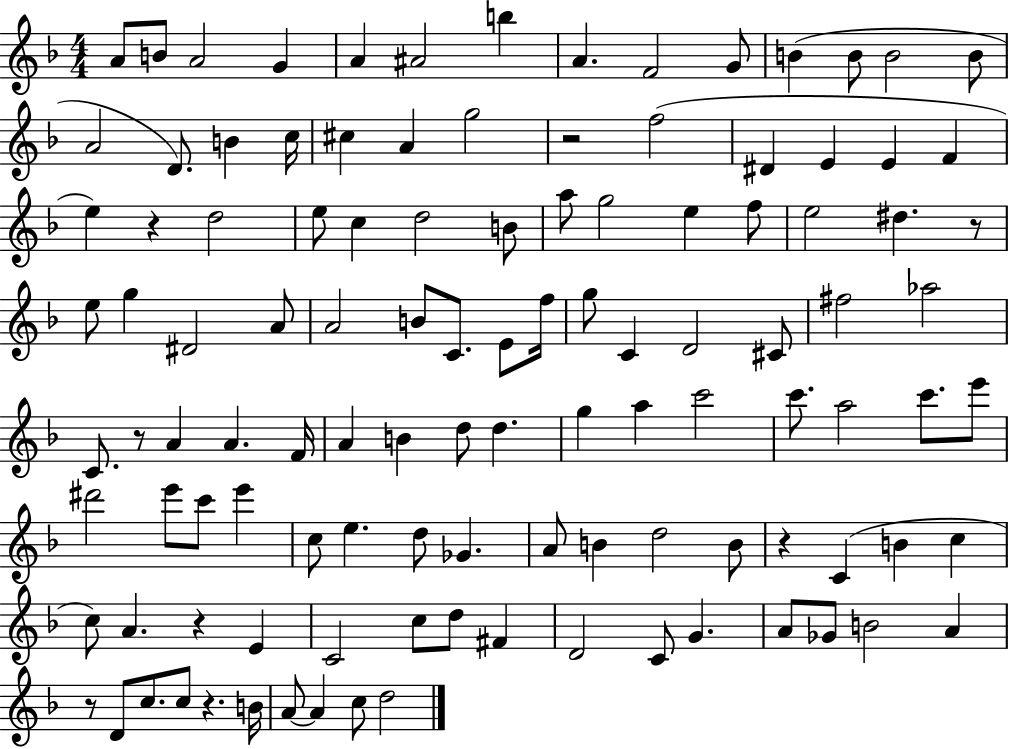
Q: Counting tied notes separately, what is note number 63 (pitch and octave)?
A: A5